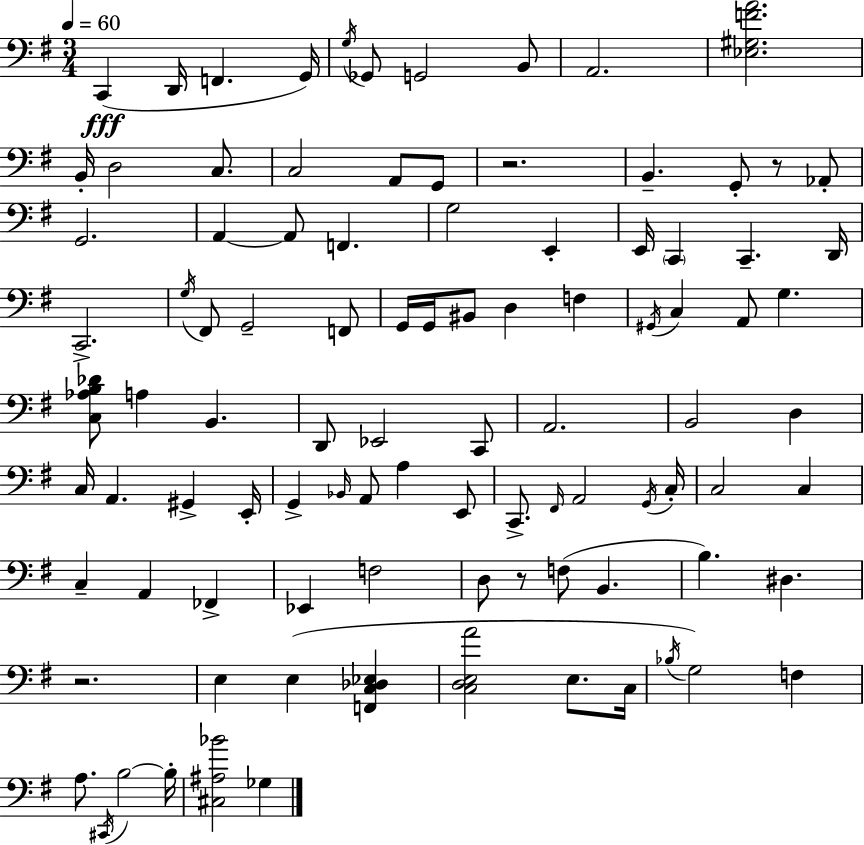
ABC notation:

X:1
T:
M:3/4
L:1/8
Q:1/4=60
K:G clef=bass
(!fff!C,,2 D,,/2 =F,,3 G,,/2) | {/G,/2} _G,, =G,,4 B,, | A,,6 | [_E,^G,=FA]6 |
.B,,/2 D,4 C,3/2 | C,4 A,, G,, | z6 | !tenuto!B,,3 .G,, z ._A,, |
G,,6 | A,,2- A,, =F,,3 | G,4 .E,,2 | E,,/2 C,,2 !tenuto!C,,3 D,,/2 |
!accent!C,,6 | {/G,/2} F,, !tenuto!G,,4 =F,, | G,,/2 G,,/2 ^B,, D,2 =F,2 | {/^G,,/2} C,2 A,, =G,3 |
[C,_A,B,_D] =A,2 B,,3 | D,, _E,,4 C,, | A,,6 | B,,4 D,2 |
C,/2 A,,3 !accent!^G,,2 .E,,/2 | !accent!G,,2 {_B,,/2} A,, A,2 E,, | !accent!C,,3/2 {F,,/2} A,,4 {/G,,/2} .C,/2 | C,4 C,2 |
!tenuto!C,2 A,,2 !accent!_F,,2 | _E,,2 =F,4 | D, z (=F, B,,3 | B,3) ^D,3 |
z6 | E,2 (E,2 [=F,,C,_D,_E,]2 | [C,D,E,A]4 E,3/2 C,/2 | {/_B,/2} G,4) =F,2 |
A,3/2 {/^C,,/2} B,4- .B,/2 | [^C,^A,_B]4 _G,2 |]